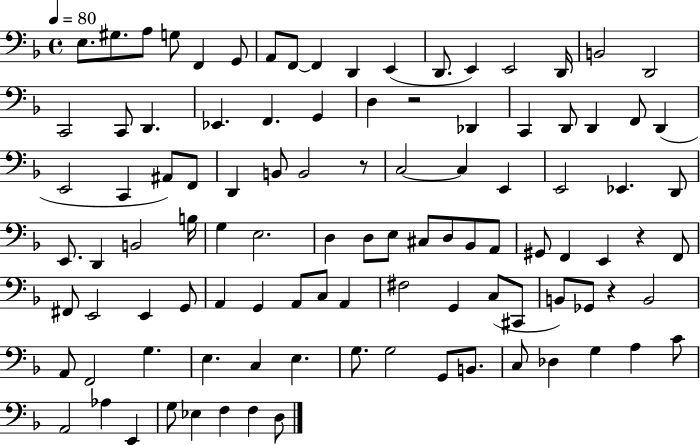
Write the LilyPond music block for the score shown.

{
  \clef bass
  \time 4/4
  \defaultTimeSignature
  \key f \major
  \tempo 4 = 80
  e8. gis8. a8 g8 f,4 g,8 | a,8 f,8~ f,4 d,4 e,4( | d,8. e,4) e,2 d,16 | b,2 d,2 | \break c,2 c,8 d,4. | ees,4. f,4. g,4 | d4 r2 des,4 | c,4 d,8 d,4 f,8 d,4( | \break e,2 c,4 ais,8) f,8 | d,4 b,8 b,2 r8 | c2~ c4 e,4 | e,2 ees,4. d,8 | \break e,8. d,4 b,2 b16 | g4 e2. | d4 d8 e8 cis8 d8 bes,8 a,8 | gis,8 f,4 e,4 r4 f,8 | \break fis,8 e,2 e,4 g,8 | a,4 g,4 a,8 c8 a,4 | fis2 g,4 c8( cis,8 | b,8) ges,8 r4 b,2 | \break a,8 f,2 g4. | e4. c4 e4. | g8. g2 g,8 b,8. | c8 des4 g4 a4 c'8 | \break a,2 aes4 e,4 | g8 ees4 f4 f4 d8 | \bar "|."
}